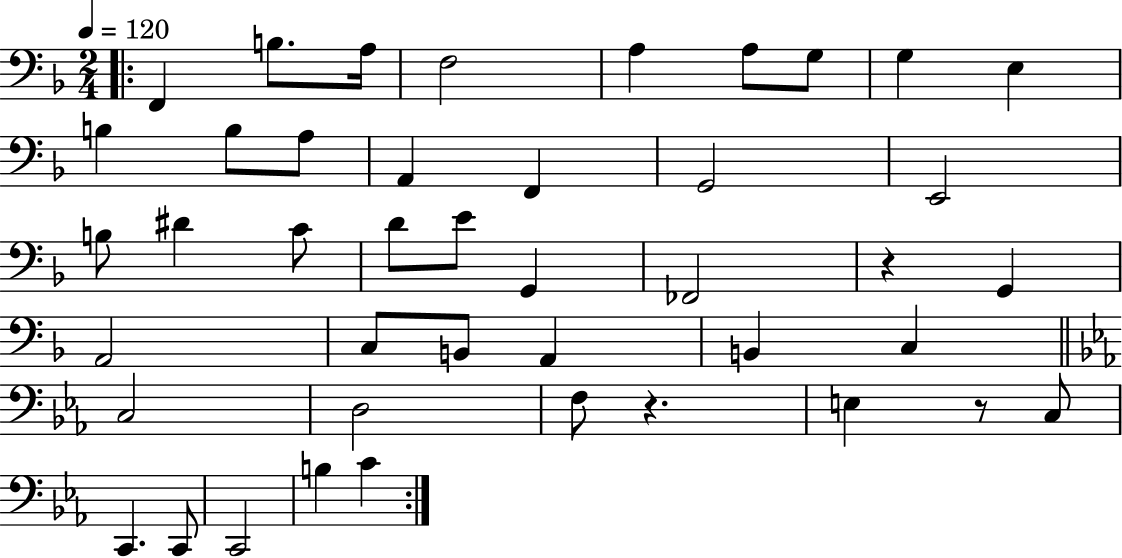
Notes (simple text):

F2/q B3/e. A3/s F3/h A3/q A3/e G3/e G3/q E3/q B3/q B3/e A3/e A2/q F2/q G2/h E2/h B3/e D#4/q C4/e D4/e E4/e G2/q Fb2/h R/q G2/q A2/h C3/e B2/e A2/q B2/q C3/q C3/h D3/h F3/e R/q. E3/q R/e C3/e C2/q. C2/e C2/h B3/q C4/q